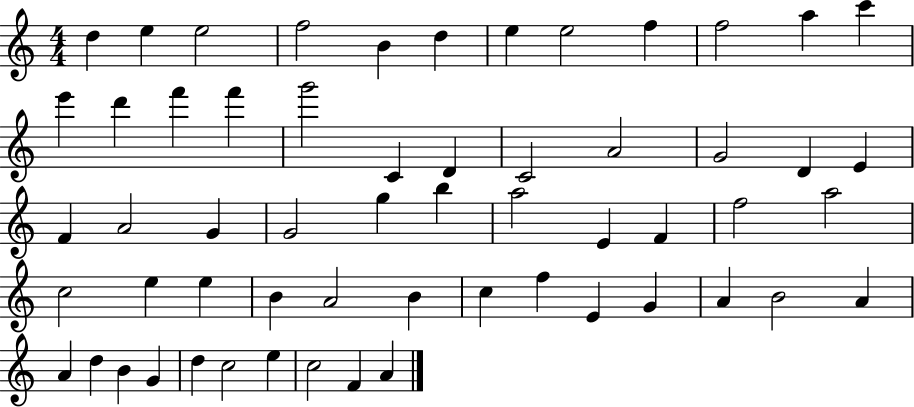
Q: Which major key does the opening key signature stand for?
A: C major